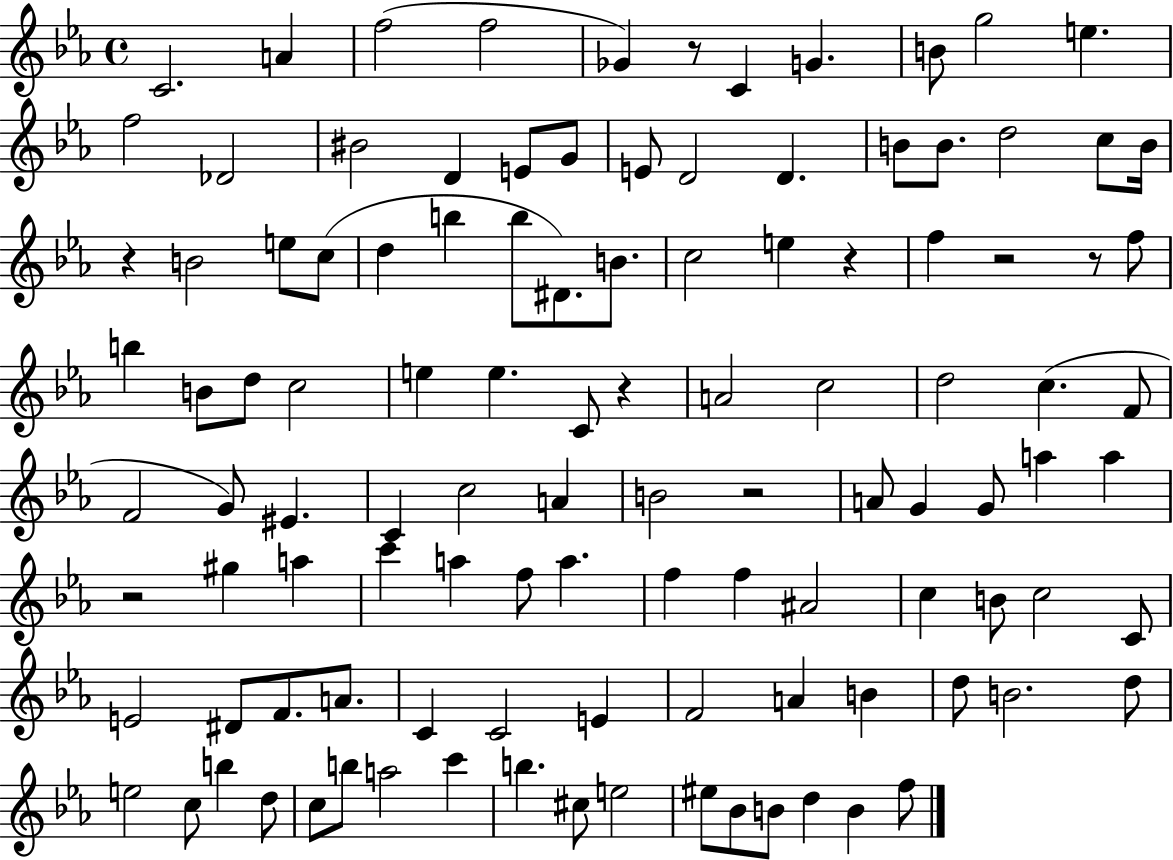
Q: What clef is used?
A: treble